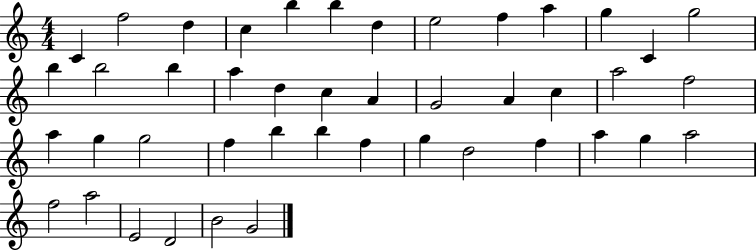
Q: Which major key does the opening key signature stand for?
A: C major